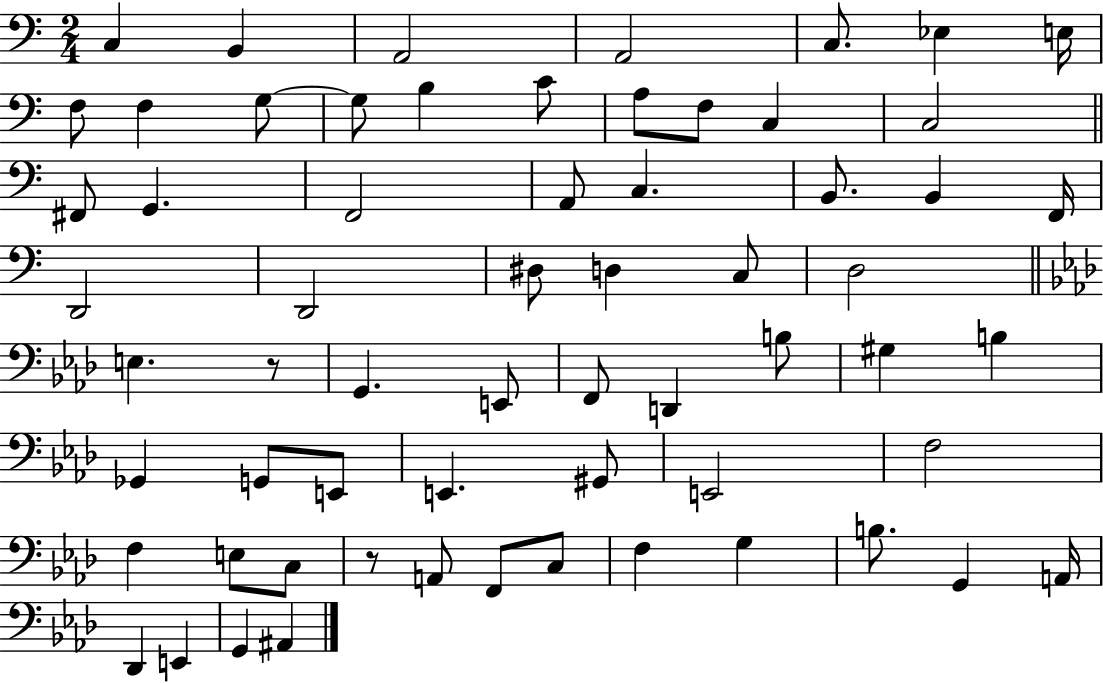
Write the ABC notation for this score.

X:1
T:
M:2/4
L:1/8
K:C clef=bass
C,2 B,,2 | A,,4 | A,,4 | C,3/2 _E,2 =E,/2 |
F, F,2 G,- | G, B,2 C | A, F, C,2 | C,4 ||
K:C clef=bass
^F,, G,,3 | F,,4 | A,, C,3 | B,,3/2 B,,2 F,,/2 |
D,,4 | D,,4 | ^D, =D,2 C, | D,4 ||
K:Ab clef=bass
=E,3 z | G,,3 =E,, | F,, =D,,2 =B, | ^G,2 =B,2 |
_G,,2 =G,, =E,, | =E,,3 ^G,, | =E,,4 | F,4 |
F,2 =E, C, | z =A,, F,, C, | F,2 G,2 | =B,3/2 G,,2 =A,,/2 |
D,,2 =E,,2 | G,,2 ^A,,2 |]